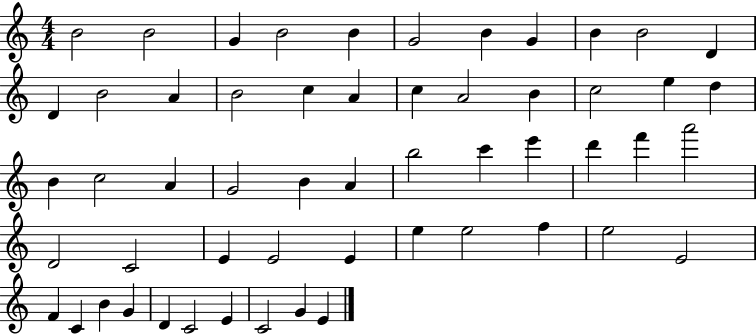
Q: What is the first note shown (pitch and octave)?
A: B4